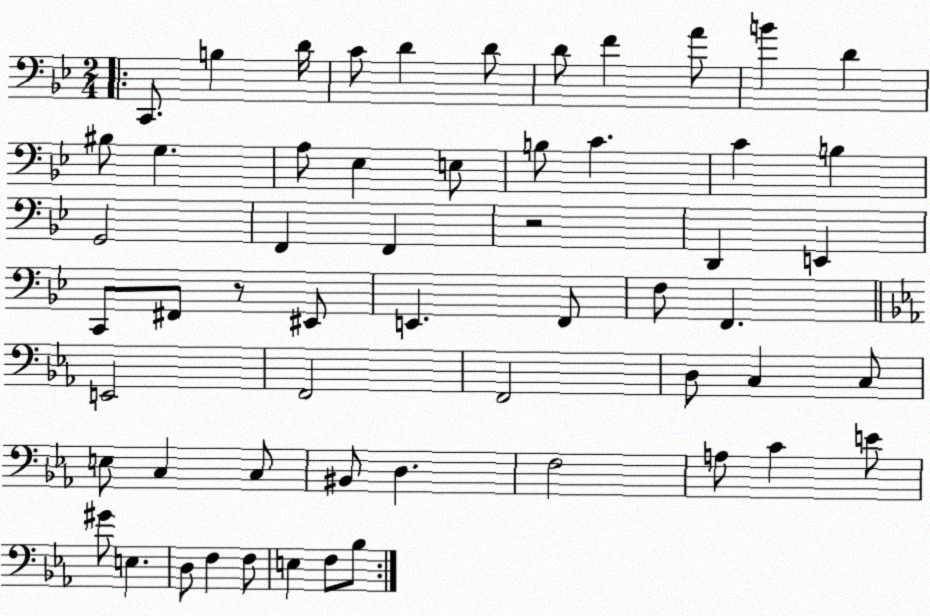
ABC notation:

X:1
T:
M:2/4
L:1/8
K:Bb clef=bass
|: C,,3/2 =B,2 D/2 | C D2 D | D F2 A | =B2 D2 |
^B, G,3 | A, E,2 =E, | =B, C3 | C2 =B,2 |
G,,4 | F,,2 F,,2 | z4 | D,,2 =E,,2 |
C,, ^F,, z ^E,, | =E,,3 F,, | F, F,,3 ||
K:Cm clef=bass
=E,,4 | F,,4 | F,,4 | D, C,2 C, |
=E, C,2 C, | ^B,, D,3 | F,4 | =A, C2 =E |
^G =E,3 | D, F,2 F, | =E,2 F, B, :|